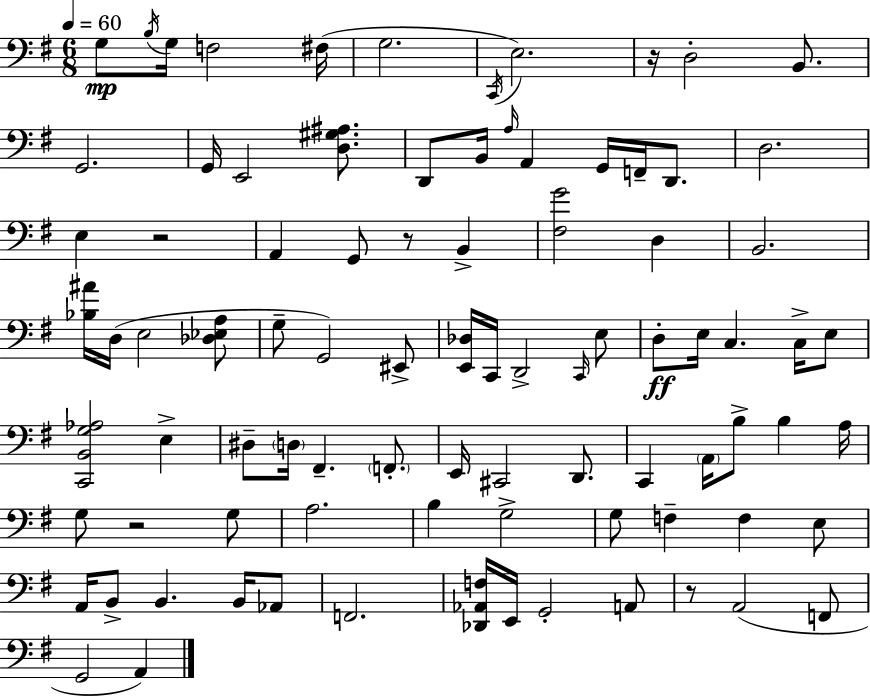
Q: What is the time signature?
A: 6/8